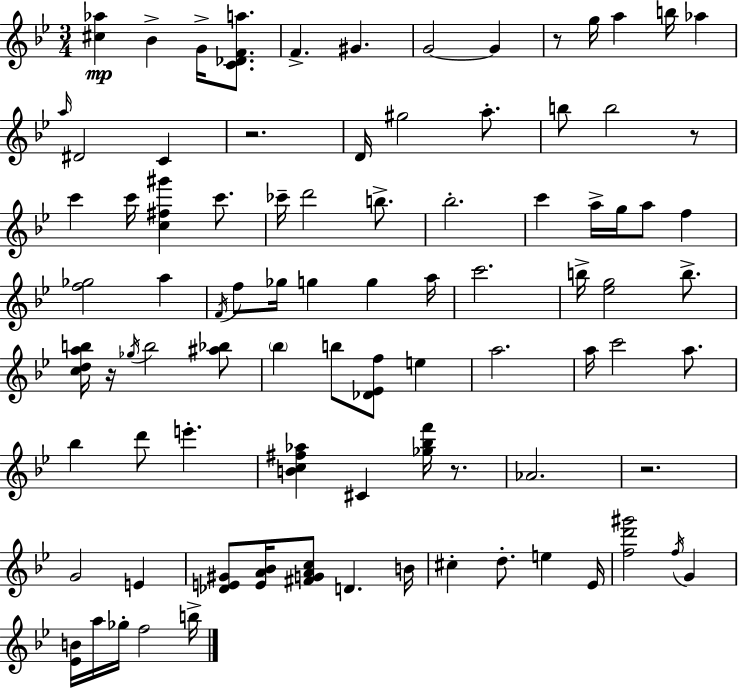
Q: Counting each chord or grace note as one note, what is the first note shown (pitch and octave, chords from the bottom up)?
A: [C#5,Ab5]